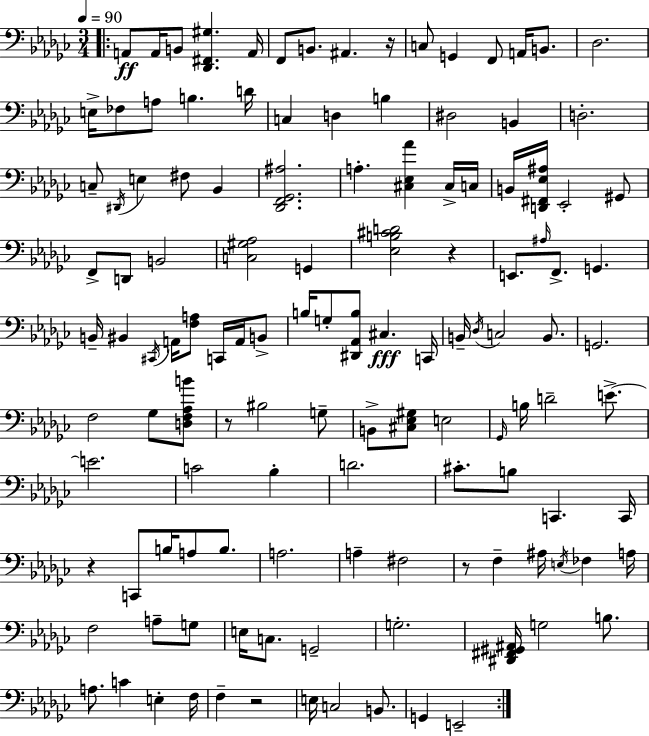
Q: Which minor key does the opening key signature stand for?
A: Eb minor